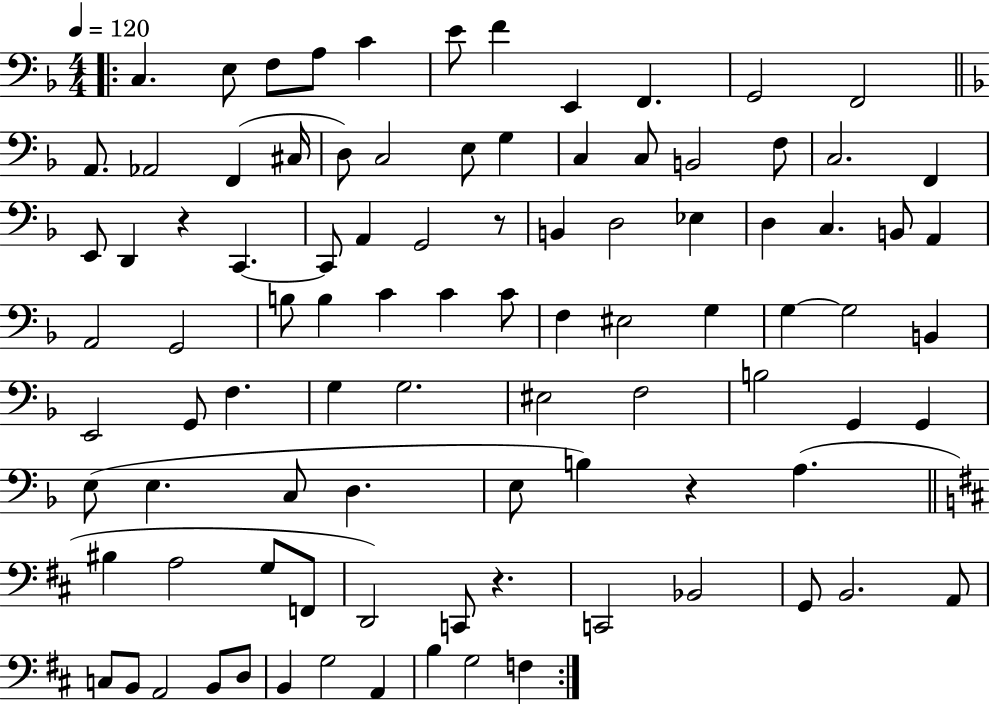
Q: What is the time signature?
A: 4/4